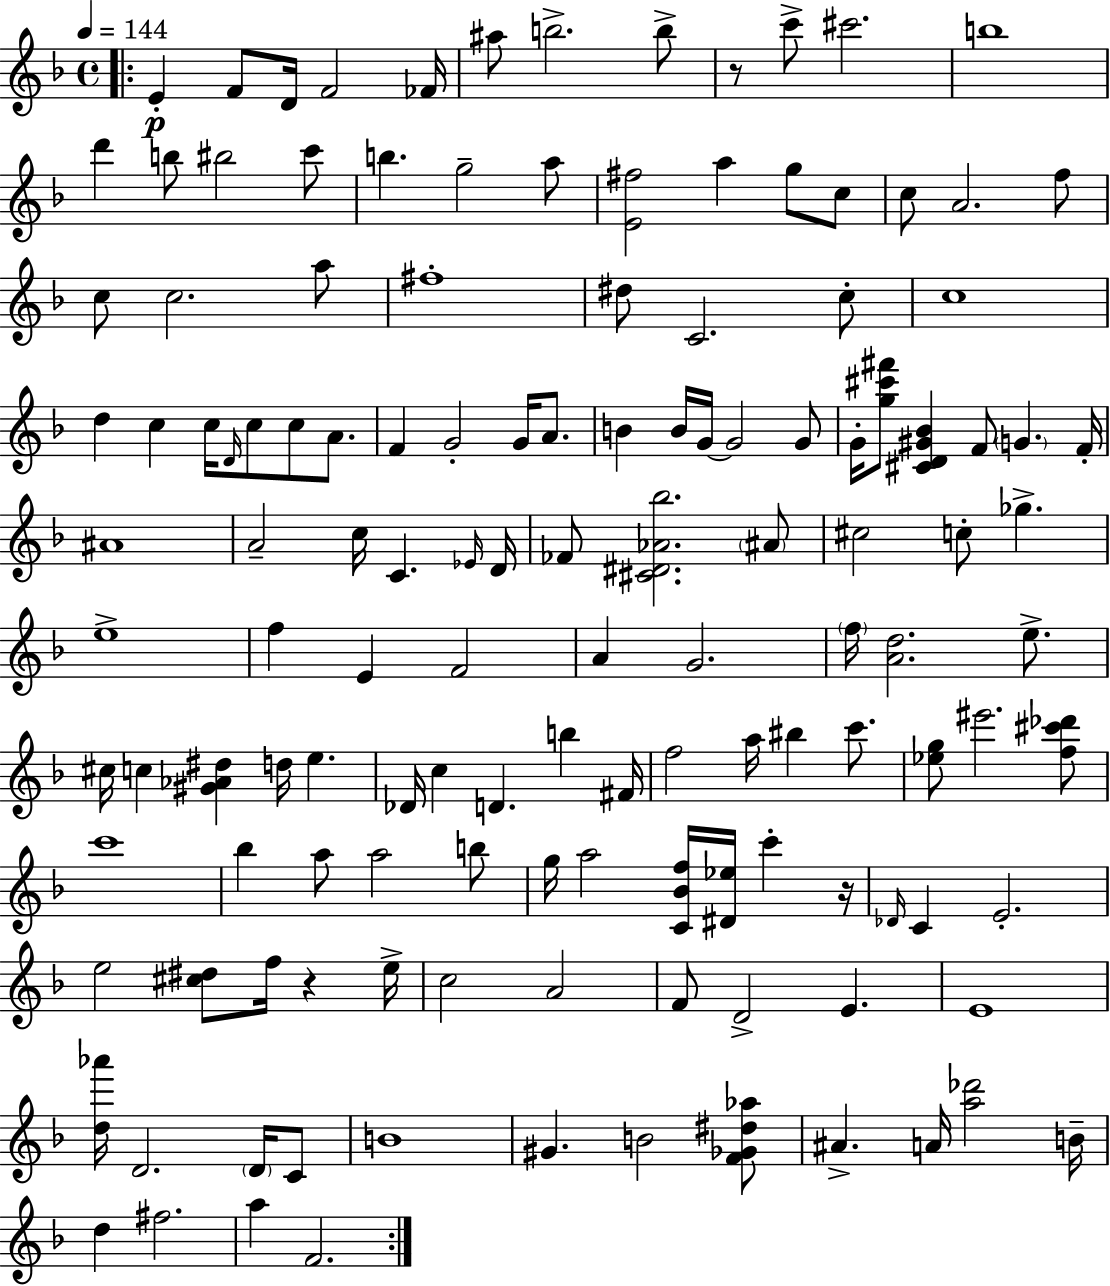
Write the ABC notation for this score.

X:1
T:
M:C
L:1/8
Q:1/4=144
K:Dm
|: !p!.E2 F D/2 F4 _F/2 | ^a !accent!=b6 !accent!=b | z !accent!c' ^c'6 | =b8 |
d'2 =b ^b4 c' | =b3 !tenuto!g4 a | [E^f]4 a2 g c | c A6 f |
c c6 a | .^f8 | ^d C6 .c | c8 |
d2 c2 c/2 {D/2} c c A3/2 | F2 .G4 G/2 A3/2 | =B2 =B/2 G/2- G4 G | .G/2 [g^c'^f'] [^CD^GB]2 =F =G3 .=F/2 |
^A8 | !tenuto!A4 c/2 C3 {_E/2} D/2 | _F [^C^D_Ab]6 ^A | ^c4 .=c !accent!_g3 |
!accent!e8 | f2 E2 F4 | A2 G6 | f/2 [Ad]6 !accent!e3/2 |
^c/2 =c2 [^G_A^d]2 =d/2 e3 | _D/2 c2 =D3 =b2 ^F/2 | f4 a/2 ^b2 c'3/2 | [_eg] ^e'6 [f^c'_d'] |
c'8 | b2 a a4 =b | g/2 a4 [CBf]/2 [^D_e]/2 .c'2 z/2 | {_D/2} C2 .E6 |
e4 [^c^d] f/2 z2 !accent!e/2 | c4 A4 | F !accent!D4 E3 | E8 |
[d_a']/2 D6 D/2 C | =B8 | ^G3 =B4 [F_G^d_a] | !accent!^A3 =A/2 [=a_d']4 !tenuto!=B/2 |
d2 ^f6 | a2 F6 :|